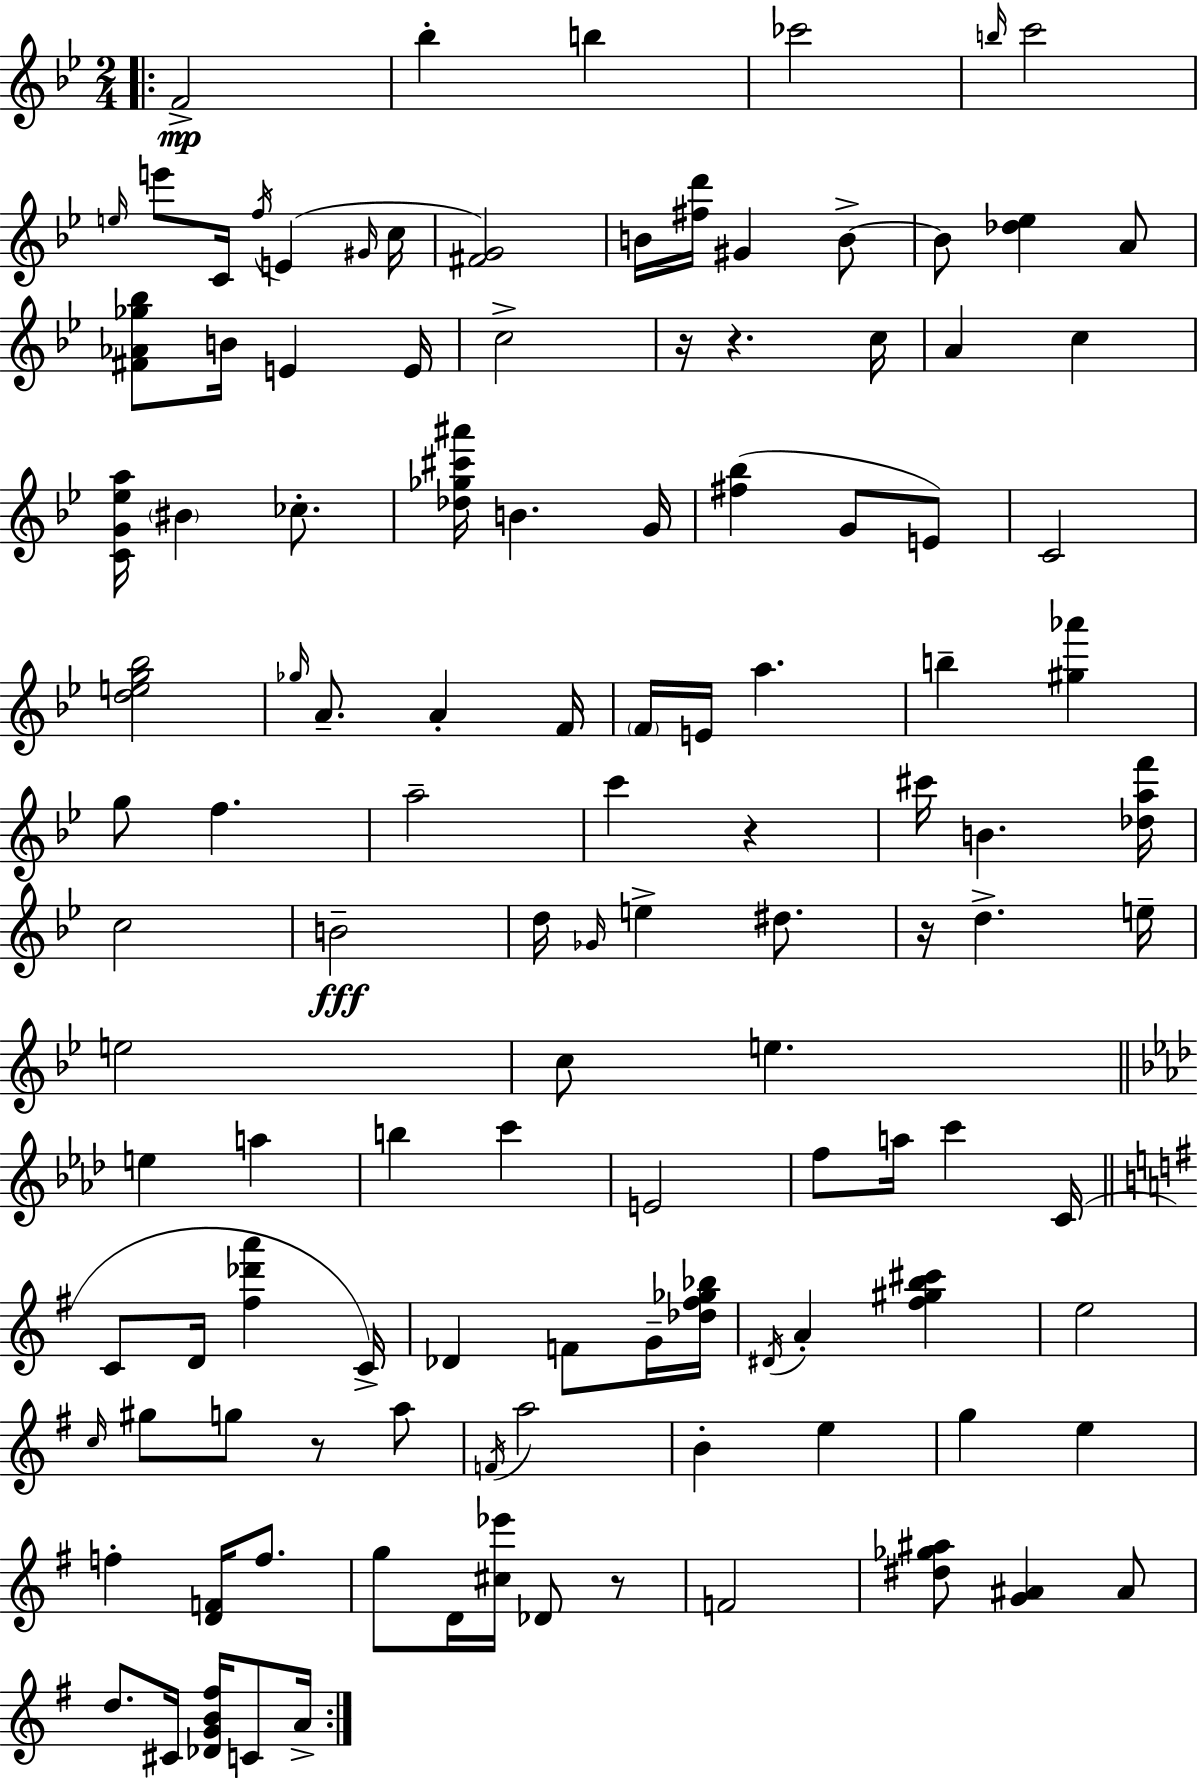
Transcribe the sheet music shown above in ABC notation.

X:1
T:
M:2/4
L:1/8
K:Bb
|: !mp!!accent!F4 | .b2 =b2 | _c'4 | {=b/2} c'4 |
{=e/2} =e' C/2 {/f/2} (=E2 {^G/2} c/2 | [^FG]4) | =B/2 [^fd']/2 ^G2 !accent!=B- | =B [_de]2 A |
[^F_A_gb] =B/2 =E2 =E/2 | !accent!c4 | z/2 z3 c/2 | A2 c2 |
[CGea]/2 ^B2 ._c3/2 | [_d_g^c'^a']/2 =B3 =G/2 | ([^fb]2 G =E) | C4 |
[d=egb]4 | {_g/2} !tenuto!A3/2 .A2 F/2 | F/2 =E/2 a3 | !tenuto!=b2 [^g_a']2 |
g f3 | !tenuto!a4 | c'2 z2 | ^c'/2 =B3 [_daf']/2 |
c4 | !fff!!tenuto!=B4 | d/2 {_G/2} !accent!=e2 ^d3/2 | z/2 !accent!d3 !tenuto!=e/2 |
=e4 | c =e3 ||
K:Ab
=e2 =a2 | =b2 c'2 | =E4 | f =a/2 c'2 (C/2 ||
K:Em
C D/2 [f_d'a']2 !accent!C/2) | _D2 =F !tenuto!G/2 [_d^f_g_b]/2 | {/^D/2} .A2 [f^gb^c']2 | e4 |
{c/2} ^g =g z a | {/=F/2} a4 | .B2 e2 | g2 e2 |
.=f2 [D=F]/2 =f3/2 | g D/2 [^c_e']/2 _D z | =F4 | [^d_g^a] [=G^A]2 ^A |
d3/2 ^C/2 [_DGBf]/2 =C !accent!A/2 :|